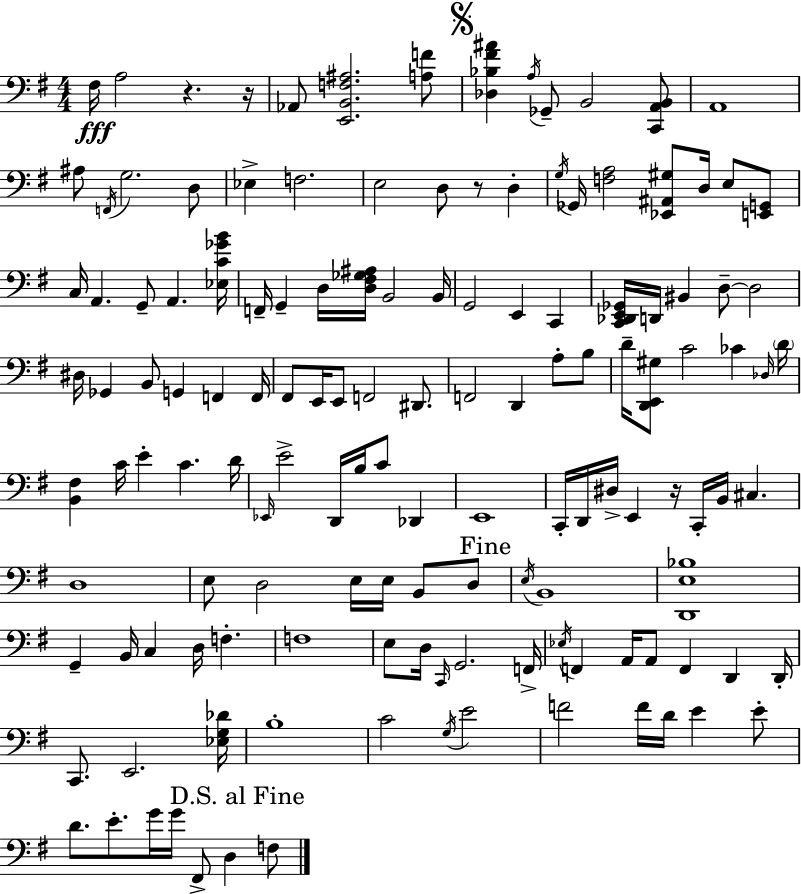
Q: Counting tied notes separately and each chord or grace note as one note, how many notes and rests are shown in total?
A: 137